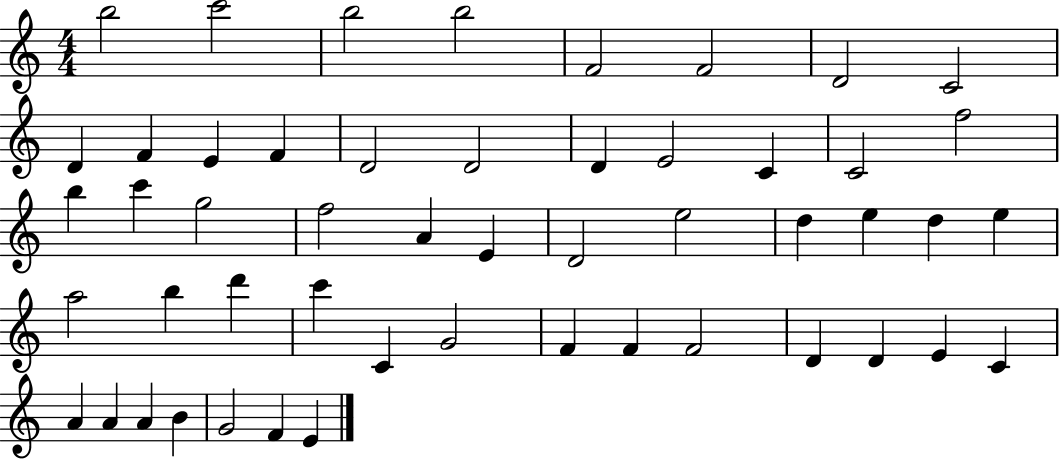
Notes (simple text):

B5/h C6/h B5/h B5/h F4/h F4/h D4/h C4/h D4/q F4/q E4/q F4/q D4/h D4/h D4/q E4/h C4/q C4/h F5/h B5/q C6/q G5/h F5/h A4/q E4/q D4/h E5/h D5/q E5/q D5/q E5/q A5/h B5/q D6/q C6/q C4/q G4/h F4/q F4/q F4/h D4/q D4/q E4/q C4/q A4/q A4/q A4/q B4/q G4/h F4/q E4/q